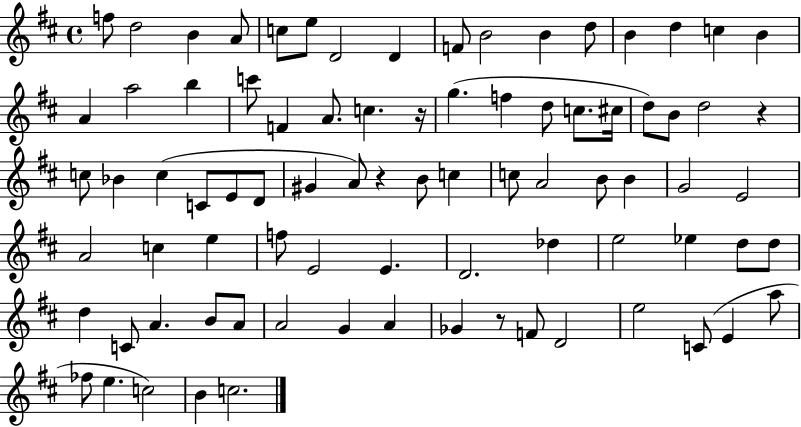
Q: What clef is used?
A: treble